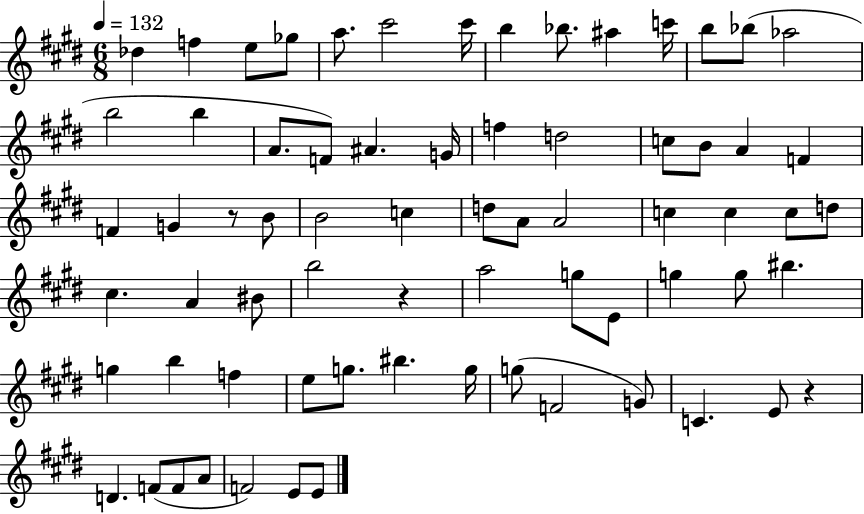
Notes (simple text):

Db5/q F5/q E5/e Gb5/e A5/e. C#6/h C#6/s B5/q Bb5/e. A#5/q C6/s B5/e Bb5/e Ab5/h B5/h B5/q A4/e. F4/e A#4/q. G4/s F5/q D5/h C5/e B4/e A4/q F4/q F4/q G4/q R/e B4/e B4/h C5/q D5/e A4/e A4/h C5/q C5/q C5/e D5/e C#5/q. A4/q B#4/e B5/h R/q A5/h G5/e E4/e G5/q G5/e B#5/q. G5/q B5/q F5/q E5/e G5/e. B#5/q. G5/s G5/e F4/h G4/e C4/q. E4/e R/q D4/q. F4/e F4/e A4/e F4/h E4/e E4/e